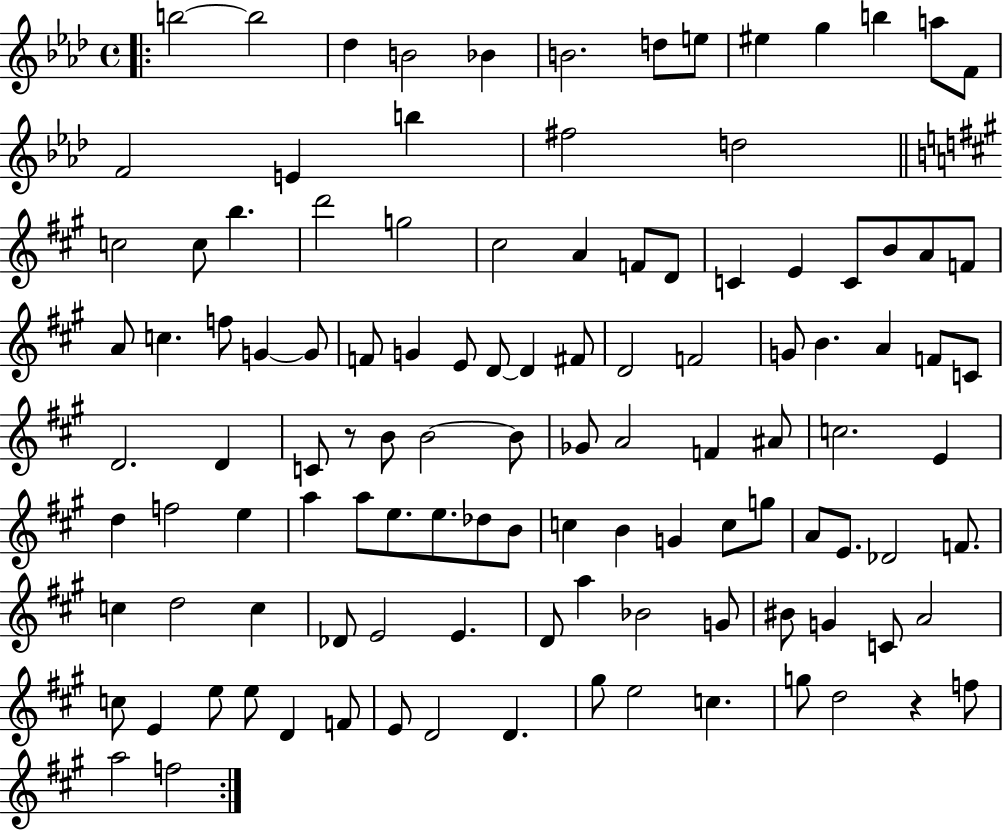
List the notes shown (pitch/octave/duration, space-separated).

B5/h B5/h Db5/q B4/h Bb4/q B4/h. D5/e E5/e E#5/q G5/q B5/q A5/e F4/e F4/h E4/q B5/q F#5/h D5/h C5/h C5/e B5/q. D6/h G5/h C#5/h A4/q F4/e D4/e C4/q E4/q C4/e B4/e A4/e F4/e A4/e C5/q. F5/e G4/q G4/e F4/e G4/q E4/e D4/e D4/q F#4/e D4/h F4/h G4/e B4/q. A4/q F4/e C4/e D4/h. D4/q C4/e R/e B4/e B4/h B4/e Gb4/e A4/h F4/q A#4/e C5/h. E4/q D5/q F5/h E5/q A5/q A5/e E5/e. E5/e. Db5/e B4/e C5/q B4/q G4/q C5/e G5/e A4/e E4/e. Db4/h F4/e. C5/q D5/h C5/q Db4/e E4/h E4/q. D4/e A5/q Bb4/h G4/e B#4/e G4/q C4/e A4/h C5/e E4/q E5/e E5/e D4/q F4/e E4/e D4/h D4/q. G#5/e E5/h C5/q. G5/e D5/h R/q F5/e A5/h F5/h